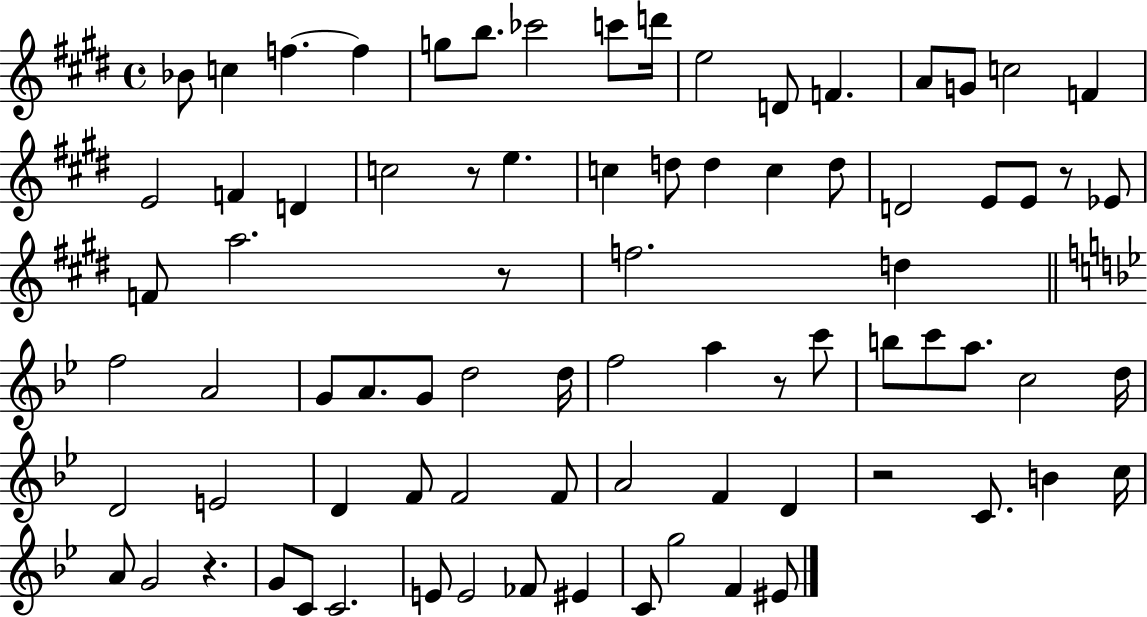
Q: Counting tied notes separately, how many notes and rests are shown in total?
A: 80